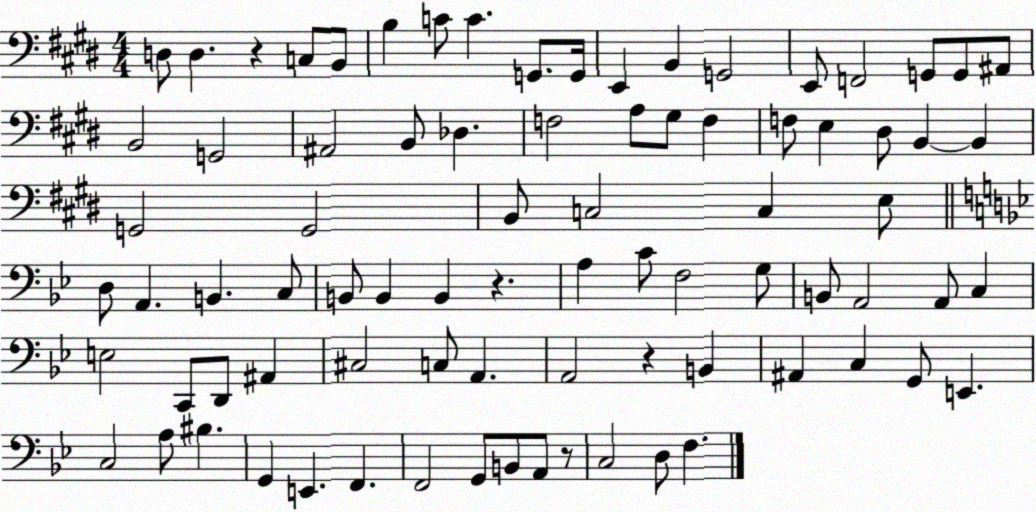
X:1
T:
M:4/4
L:1/8
K:E clef=bass
=D, =D,3 z2 =C, B,, | B,2 =C =C3 =G,,3/2 =G,,/2 | E,,2 B,,2 =G,,4 | E,, =F,,4 =G,, =G,, ^A,, |
B,,4 =G,,4 | ^A,,4 B,, _D,3 | =F,4 A, G, =F,2 | =F, E,2 D, B,,2- B,,2 |
=G,,4 =G,,4 | B,, =C,4 =C,2 E, ||
K:Bb clef=bass
D, A,,3 =B,,3 C, | =B,, =B,,2 =B,,2 z3 | A,2 C F,4 G, | =B,, A,,4 A,, C,2 |
=E,4 C,, D,, ^A,,2 | ^C,4 =C, A,,3 | A,,4 z2 =B,,2 | ^A,,2 C,2 G,, =E,,3 |
C,4 A, ^B,3 | G,,2 =E,,3 F,,3 | F,,4 G,, =B,, A,, z | C,4 D, F,3 |]